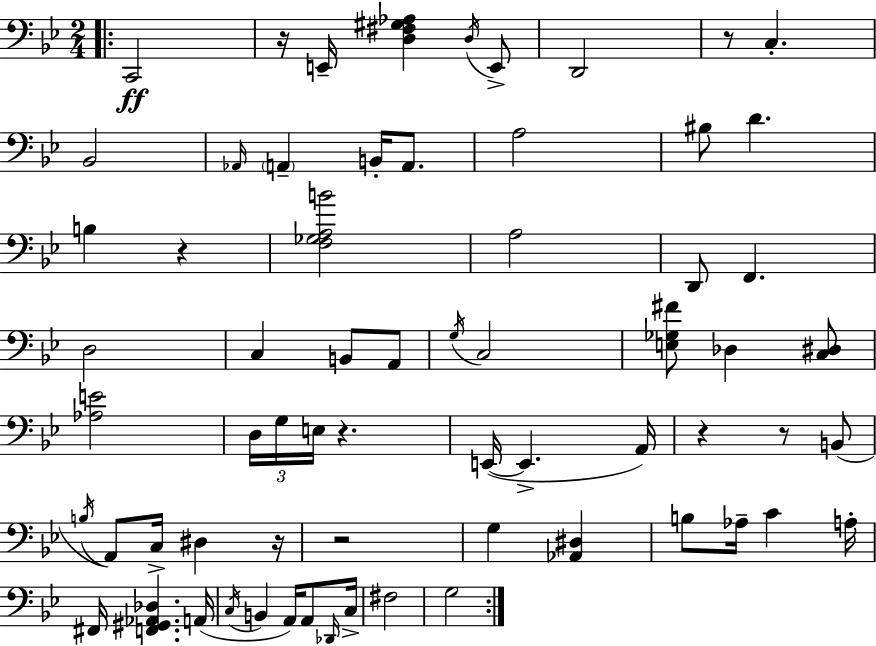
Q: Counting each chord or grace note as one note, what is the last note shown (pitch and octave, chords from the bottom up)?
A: G3